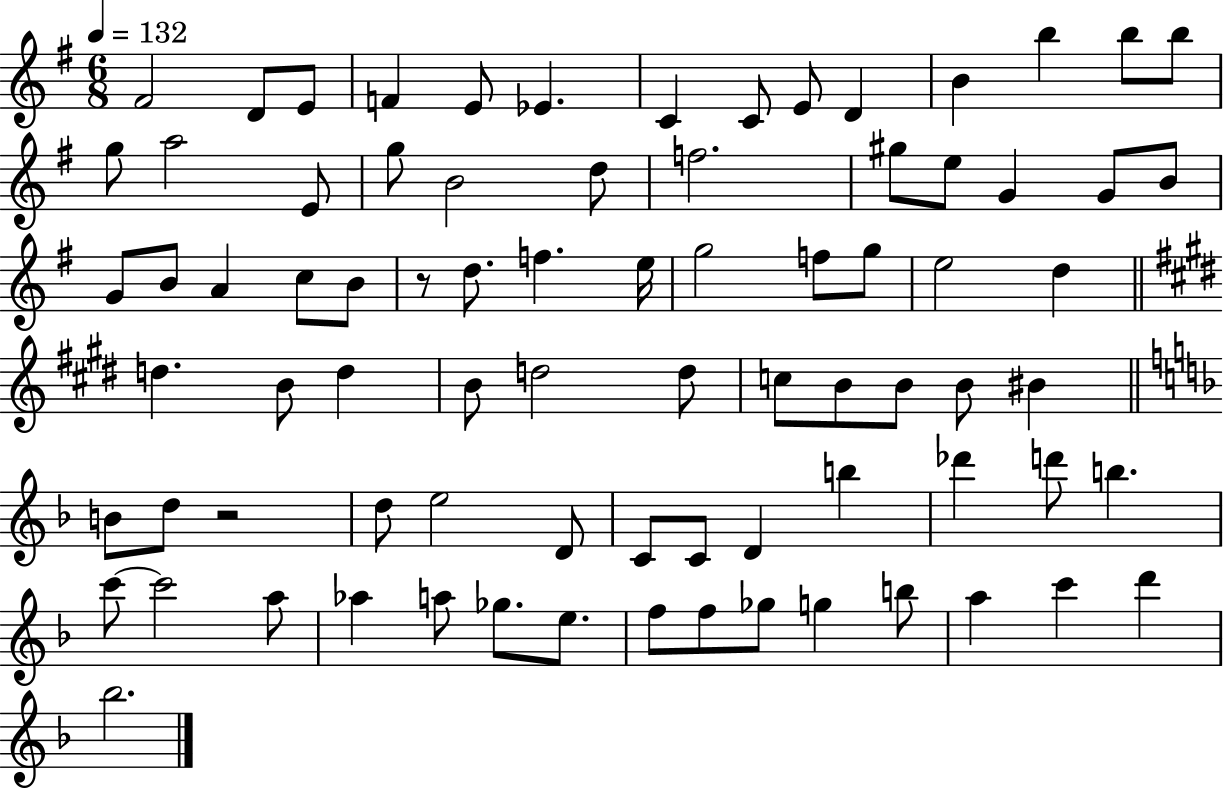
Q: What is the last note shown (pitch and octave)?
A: Bb5